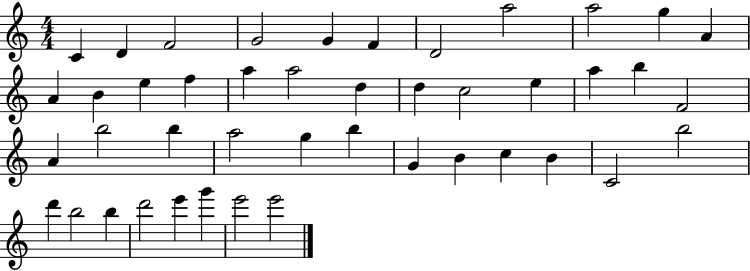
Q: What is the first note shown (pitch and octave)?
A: C4